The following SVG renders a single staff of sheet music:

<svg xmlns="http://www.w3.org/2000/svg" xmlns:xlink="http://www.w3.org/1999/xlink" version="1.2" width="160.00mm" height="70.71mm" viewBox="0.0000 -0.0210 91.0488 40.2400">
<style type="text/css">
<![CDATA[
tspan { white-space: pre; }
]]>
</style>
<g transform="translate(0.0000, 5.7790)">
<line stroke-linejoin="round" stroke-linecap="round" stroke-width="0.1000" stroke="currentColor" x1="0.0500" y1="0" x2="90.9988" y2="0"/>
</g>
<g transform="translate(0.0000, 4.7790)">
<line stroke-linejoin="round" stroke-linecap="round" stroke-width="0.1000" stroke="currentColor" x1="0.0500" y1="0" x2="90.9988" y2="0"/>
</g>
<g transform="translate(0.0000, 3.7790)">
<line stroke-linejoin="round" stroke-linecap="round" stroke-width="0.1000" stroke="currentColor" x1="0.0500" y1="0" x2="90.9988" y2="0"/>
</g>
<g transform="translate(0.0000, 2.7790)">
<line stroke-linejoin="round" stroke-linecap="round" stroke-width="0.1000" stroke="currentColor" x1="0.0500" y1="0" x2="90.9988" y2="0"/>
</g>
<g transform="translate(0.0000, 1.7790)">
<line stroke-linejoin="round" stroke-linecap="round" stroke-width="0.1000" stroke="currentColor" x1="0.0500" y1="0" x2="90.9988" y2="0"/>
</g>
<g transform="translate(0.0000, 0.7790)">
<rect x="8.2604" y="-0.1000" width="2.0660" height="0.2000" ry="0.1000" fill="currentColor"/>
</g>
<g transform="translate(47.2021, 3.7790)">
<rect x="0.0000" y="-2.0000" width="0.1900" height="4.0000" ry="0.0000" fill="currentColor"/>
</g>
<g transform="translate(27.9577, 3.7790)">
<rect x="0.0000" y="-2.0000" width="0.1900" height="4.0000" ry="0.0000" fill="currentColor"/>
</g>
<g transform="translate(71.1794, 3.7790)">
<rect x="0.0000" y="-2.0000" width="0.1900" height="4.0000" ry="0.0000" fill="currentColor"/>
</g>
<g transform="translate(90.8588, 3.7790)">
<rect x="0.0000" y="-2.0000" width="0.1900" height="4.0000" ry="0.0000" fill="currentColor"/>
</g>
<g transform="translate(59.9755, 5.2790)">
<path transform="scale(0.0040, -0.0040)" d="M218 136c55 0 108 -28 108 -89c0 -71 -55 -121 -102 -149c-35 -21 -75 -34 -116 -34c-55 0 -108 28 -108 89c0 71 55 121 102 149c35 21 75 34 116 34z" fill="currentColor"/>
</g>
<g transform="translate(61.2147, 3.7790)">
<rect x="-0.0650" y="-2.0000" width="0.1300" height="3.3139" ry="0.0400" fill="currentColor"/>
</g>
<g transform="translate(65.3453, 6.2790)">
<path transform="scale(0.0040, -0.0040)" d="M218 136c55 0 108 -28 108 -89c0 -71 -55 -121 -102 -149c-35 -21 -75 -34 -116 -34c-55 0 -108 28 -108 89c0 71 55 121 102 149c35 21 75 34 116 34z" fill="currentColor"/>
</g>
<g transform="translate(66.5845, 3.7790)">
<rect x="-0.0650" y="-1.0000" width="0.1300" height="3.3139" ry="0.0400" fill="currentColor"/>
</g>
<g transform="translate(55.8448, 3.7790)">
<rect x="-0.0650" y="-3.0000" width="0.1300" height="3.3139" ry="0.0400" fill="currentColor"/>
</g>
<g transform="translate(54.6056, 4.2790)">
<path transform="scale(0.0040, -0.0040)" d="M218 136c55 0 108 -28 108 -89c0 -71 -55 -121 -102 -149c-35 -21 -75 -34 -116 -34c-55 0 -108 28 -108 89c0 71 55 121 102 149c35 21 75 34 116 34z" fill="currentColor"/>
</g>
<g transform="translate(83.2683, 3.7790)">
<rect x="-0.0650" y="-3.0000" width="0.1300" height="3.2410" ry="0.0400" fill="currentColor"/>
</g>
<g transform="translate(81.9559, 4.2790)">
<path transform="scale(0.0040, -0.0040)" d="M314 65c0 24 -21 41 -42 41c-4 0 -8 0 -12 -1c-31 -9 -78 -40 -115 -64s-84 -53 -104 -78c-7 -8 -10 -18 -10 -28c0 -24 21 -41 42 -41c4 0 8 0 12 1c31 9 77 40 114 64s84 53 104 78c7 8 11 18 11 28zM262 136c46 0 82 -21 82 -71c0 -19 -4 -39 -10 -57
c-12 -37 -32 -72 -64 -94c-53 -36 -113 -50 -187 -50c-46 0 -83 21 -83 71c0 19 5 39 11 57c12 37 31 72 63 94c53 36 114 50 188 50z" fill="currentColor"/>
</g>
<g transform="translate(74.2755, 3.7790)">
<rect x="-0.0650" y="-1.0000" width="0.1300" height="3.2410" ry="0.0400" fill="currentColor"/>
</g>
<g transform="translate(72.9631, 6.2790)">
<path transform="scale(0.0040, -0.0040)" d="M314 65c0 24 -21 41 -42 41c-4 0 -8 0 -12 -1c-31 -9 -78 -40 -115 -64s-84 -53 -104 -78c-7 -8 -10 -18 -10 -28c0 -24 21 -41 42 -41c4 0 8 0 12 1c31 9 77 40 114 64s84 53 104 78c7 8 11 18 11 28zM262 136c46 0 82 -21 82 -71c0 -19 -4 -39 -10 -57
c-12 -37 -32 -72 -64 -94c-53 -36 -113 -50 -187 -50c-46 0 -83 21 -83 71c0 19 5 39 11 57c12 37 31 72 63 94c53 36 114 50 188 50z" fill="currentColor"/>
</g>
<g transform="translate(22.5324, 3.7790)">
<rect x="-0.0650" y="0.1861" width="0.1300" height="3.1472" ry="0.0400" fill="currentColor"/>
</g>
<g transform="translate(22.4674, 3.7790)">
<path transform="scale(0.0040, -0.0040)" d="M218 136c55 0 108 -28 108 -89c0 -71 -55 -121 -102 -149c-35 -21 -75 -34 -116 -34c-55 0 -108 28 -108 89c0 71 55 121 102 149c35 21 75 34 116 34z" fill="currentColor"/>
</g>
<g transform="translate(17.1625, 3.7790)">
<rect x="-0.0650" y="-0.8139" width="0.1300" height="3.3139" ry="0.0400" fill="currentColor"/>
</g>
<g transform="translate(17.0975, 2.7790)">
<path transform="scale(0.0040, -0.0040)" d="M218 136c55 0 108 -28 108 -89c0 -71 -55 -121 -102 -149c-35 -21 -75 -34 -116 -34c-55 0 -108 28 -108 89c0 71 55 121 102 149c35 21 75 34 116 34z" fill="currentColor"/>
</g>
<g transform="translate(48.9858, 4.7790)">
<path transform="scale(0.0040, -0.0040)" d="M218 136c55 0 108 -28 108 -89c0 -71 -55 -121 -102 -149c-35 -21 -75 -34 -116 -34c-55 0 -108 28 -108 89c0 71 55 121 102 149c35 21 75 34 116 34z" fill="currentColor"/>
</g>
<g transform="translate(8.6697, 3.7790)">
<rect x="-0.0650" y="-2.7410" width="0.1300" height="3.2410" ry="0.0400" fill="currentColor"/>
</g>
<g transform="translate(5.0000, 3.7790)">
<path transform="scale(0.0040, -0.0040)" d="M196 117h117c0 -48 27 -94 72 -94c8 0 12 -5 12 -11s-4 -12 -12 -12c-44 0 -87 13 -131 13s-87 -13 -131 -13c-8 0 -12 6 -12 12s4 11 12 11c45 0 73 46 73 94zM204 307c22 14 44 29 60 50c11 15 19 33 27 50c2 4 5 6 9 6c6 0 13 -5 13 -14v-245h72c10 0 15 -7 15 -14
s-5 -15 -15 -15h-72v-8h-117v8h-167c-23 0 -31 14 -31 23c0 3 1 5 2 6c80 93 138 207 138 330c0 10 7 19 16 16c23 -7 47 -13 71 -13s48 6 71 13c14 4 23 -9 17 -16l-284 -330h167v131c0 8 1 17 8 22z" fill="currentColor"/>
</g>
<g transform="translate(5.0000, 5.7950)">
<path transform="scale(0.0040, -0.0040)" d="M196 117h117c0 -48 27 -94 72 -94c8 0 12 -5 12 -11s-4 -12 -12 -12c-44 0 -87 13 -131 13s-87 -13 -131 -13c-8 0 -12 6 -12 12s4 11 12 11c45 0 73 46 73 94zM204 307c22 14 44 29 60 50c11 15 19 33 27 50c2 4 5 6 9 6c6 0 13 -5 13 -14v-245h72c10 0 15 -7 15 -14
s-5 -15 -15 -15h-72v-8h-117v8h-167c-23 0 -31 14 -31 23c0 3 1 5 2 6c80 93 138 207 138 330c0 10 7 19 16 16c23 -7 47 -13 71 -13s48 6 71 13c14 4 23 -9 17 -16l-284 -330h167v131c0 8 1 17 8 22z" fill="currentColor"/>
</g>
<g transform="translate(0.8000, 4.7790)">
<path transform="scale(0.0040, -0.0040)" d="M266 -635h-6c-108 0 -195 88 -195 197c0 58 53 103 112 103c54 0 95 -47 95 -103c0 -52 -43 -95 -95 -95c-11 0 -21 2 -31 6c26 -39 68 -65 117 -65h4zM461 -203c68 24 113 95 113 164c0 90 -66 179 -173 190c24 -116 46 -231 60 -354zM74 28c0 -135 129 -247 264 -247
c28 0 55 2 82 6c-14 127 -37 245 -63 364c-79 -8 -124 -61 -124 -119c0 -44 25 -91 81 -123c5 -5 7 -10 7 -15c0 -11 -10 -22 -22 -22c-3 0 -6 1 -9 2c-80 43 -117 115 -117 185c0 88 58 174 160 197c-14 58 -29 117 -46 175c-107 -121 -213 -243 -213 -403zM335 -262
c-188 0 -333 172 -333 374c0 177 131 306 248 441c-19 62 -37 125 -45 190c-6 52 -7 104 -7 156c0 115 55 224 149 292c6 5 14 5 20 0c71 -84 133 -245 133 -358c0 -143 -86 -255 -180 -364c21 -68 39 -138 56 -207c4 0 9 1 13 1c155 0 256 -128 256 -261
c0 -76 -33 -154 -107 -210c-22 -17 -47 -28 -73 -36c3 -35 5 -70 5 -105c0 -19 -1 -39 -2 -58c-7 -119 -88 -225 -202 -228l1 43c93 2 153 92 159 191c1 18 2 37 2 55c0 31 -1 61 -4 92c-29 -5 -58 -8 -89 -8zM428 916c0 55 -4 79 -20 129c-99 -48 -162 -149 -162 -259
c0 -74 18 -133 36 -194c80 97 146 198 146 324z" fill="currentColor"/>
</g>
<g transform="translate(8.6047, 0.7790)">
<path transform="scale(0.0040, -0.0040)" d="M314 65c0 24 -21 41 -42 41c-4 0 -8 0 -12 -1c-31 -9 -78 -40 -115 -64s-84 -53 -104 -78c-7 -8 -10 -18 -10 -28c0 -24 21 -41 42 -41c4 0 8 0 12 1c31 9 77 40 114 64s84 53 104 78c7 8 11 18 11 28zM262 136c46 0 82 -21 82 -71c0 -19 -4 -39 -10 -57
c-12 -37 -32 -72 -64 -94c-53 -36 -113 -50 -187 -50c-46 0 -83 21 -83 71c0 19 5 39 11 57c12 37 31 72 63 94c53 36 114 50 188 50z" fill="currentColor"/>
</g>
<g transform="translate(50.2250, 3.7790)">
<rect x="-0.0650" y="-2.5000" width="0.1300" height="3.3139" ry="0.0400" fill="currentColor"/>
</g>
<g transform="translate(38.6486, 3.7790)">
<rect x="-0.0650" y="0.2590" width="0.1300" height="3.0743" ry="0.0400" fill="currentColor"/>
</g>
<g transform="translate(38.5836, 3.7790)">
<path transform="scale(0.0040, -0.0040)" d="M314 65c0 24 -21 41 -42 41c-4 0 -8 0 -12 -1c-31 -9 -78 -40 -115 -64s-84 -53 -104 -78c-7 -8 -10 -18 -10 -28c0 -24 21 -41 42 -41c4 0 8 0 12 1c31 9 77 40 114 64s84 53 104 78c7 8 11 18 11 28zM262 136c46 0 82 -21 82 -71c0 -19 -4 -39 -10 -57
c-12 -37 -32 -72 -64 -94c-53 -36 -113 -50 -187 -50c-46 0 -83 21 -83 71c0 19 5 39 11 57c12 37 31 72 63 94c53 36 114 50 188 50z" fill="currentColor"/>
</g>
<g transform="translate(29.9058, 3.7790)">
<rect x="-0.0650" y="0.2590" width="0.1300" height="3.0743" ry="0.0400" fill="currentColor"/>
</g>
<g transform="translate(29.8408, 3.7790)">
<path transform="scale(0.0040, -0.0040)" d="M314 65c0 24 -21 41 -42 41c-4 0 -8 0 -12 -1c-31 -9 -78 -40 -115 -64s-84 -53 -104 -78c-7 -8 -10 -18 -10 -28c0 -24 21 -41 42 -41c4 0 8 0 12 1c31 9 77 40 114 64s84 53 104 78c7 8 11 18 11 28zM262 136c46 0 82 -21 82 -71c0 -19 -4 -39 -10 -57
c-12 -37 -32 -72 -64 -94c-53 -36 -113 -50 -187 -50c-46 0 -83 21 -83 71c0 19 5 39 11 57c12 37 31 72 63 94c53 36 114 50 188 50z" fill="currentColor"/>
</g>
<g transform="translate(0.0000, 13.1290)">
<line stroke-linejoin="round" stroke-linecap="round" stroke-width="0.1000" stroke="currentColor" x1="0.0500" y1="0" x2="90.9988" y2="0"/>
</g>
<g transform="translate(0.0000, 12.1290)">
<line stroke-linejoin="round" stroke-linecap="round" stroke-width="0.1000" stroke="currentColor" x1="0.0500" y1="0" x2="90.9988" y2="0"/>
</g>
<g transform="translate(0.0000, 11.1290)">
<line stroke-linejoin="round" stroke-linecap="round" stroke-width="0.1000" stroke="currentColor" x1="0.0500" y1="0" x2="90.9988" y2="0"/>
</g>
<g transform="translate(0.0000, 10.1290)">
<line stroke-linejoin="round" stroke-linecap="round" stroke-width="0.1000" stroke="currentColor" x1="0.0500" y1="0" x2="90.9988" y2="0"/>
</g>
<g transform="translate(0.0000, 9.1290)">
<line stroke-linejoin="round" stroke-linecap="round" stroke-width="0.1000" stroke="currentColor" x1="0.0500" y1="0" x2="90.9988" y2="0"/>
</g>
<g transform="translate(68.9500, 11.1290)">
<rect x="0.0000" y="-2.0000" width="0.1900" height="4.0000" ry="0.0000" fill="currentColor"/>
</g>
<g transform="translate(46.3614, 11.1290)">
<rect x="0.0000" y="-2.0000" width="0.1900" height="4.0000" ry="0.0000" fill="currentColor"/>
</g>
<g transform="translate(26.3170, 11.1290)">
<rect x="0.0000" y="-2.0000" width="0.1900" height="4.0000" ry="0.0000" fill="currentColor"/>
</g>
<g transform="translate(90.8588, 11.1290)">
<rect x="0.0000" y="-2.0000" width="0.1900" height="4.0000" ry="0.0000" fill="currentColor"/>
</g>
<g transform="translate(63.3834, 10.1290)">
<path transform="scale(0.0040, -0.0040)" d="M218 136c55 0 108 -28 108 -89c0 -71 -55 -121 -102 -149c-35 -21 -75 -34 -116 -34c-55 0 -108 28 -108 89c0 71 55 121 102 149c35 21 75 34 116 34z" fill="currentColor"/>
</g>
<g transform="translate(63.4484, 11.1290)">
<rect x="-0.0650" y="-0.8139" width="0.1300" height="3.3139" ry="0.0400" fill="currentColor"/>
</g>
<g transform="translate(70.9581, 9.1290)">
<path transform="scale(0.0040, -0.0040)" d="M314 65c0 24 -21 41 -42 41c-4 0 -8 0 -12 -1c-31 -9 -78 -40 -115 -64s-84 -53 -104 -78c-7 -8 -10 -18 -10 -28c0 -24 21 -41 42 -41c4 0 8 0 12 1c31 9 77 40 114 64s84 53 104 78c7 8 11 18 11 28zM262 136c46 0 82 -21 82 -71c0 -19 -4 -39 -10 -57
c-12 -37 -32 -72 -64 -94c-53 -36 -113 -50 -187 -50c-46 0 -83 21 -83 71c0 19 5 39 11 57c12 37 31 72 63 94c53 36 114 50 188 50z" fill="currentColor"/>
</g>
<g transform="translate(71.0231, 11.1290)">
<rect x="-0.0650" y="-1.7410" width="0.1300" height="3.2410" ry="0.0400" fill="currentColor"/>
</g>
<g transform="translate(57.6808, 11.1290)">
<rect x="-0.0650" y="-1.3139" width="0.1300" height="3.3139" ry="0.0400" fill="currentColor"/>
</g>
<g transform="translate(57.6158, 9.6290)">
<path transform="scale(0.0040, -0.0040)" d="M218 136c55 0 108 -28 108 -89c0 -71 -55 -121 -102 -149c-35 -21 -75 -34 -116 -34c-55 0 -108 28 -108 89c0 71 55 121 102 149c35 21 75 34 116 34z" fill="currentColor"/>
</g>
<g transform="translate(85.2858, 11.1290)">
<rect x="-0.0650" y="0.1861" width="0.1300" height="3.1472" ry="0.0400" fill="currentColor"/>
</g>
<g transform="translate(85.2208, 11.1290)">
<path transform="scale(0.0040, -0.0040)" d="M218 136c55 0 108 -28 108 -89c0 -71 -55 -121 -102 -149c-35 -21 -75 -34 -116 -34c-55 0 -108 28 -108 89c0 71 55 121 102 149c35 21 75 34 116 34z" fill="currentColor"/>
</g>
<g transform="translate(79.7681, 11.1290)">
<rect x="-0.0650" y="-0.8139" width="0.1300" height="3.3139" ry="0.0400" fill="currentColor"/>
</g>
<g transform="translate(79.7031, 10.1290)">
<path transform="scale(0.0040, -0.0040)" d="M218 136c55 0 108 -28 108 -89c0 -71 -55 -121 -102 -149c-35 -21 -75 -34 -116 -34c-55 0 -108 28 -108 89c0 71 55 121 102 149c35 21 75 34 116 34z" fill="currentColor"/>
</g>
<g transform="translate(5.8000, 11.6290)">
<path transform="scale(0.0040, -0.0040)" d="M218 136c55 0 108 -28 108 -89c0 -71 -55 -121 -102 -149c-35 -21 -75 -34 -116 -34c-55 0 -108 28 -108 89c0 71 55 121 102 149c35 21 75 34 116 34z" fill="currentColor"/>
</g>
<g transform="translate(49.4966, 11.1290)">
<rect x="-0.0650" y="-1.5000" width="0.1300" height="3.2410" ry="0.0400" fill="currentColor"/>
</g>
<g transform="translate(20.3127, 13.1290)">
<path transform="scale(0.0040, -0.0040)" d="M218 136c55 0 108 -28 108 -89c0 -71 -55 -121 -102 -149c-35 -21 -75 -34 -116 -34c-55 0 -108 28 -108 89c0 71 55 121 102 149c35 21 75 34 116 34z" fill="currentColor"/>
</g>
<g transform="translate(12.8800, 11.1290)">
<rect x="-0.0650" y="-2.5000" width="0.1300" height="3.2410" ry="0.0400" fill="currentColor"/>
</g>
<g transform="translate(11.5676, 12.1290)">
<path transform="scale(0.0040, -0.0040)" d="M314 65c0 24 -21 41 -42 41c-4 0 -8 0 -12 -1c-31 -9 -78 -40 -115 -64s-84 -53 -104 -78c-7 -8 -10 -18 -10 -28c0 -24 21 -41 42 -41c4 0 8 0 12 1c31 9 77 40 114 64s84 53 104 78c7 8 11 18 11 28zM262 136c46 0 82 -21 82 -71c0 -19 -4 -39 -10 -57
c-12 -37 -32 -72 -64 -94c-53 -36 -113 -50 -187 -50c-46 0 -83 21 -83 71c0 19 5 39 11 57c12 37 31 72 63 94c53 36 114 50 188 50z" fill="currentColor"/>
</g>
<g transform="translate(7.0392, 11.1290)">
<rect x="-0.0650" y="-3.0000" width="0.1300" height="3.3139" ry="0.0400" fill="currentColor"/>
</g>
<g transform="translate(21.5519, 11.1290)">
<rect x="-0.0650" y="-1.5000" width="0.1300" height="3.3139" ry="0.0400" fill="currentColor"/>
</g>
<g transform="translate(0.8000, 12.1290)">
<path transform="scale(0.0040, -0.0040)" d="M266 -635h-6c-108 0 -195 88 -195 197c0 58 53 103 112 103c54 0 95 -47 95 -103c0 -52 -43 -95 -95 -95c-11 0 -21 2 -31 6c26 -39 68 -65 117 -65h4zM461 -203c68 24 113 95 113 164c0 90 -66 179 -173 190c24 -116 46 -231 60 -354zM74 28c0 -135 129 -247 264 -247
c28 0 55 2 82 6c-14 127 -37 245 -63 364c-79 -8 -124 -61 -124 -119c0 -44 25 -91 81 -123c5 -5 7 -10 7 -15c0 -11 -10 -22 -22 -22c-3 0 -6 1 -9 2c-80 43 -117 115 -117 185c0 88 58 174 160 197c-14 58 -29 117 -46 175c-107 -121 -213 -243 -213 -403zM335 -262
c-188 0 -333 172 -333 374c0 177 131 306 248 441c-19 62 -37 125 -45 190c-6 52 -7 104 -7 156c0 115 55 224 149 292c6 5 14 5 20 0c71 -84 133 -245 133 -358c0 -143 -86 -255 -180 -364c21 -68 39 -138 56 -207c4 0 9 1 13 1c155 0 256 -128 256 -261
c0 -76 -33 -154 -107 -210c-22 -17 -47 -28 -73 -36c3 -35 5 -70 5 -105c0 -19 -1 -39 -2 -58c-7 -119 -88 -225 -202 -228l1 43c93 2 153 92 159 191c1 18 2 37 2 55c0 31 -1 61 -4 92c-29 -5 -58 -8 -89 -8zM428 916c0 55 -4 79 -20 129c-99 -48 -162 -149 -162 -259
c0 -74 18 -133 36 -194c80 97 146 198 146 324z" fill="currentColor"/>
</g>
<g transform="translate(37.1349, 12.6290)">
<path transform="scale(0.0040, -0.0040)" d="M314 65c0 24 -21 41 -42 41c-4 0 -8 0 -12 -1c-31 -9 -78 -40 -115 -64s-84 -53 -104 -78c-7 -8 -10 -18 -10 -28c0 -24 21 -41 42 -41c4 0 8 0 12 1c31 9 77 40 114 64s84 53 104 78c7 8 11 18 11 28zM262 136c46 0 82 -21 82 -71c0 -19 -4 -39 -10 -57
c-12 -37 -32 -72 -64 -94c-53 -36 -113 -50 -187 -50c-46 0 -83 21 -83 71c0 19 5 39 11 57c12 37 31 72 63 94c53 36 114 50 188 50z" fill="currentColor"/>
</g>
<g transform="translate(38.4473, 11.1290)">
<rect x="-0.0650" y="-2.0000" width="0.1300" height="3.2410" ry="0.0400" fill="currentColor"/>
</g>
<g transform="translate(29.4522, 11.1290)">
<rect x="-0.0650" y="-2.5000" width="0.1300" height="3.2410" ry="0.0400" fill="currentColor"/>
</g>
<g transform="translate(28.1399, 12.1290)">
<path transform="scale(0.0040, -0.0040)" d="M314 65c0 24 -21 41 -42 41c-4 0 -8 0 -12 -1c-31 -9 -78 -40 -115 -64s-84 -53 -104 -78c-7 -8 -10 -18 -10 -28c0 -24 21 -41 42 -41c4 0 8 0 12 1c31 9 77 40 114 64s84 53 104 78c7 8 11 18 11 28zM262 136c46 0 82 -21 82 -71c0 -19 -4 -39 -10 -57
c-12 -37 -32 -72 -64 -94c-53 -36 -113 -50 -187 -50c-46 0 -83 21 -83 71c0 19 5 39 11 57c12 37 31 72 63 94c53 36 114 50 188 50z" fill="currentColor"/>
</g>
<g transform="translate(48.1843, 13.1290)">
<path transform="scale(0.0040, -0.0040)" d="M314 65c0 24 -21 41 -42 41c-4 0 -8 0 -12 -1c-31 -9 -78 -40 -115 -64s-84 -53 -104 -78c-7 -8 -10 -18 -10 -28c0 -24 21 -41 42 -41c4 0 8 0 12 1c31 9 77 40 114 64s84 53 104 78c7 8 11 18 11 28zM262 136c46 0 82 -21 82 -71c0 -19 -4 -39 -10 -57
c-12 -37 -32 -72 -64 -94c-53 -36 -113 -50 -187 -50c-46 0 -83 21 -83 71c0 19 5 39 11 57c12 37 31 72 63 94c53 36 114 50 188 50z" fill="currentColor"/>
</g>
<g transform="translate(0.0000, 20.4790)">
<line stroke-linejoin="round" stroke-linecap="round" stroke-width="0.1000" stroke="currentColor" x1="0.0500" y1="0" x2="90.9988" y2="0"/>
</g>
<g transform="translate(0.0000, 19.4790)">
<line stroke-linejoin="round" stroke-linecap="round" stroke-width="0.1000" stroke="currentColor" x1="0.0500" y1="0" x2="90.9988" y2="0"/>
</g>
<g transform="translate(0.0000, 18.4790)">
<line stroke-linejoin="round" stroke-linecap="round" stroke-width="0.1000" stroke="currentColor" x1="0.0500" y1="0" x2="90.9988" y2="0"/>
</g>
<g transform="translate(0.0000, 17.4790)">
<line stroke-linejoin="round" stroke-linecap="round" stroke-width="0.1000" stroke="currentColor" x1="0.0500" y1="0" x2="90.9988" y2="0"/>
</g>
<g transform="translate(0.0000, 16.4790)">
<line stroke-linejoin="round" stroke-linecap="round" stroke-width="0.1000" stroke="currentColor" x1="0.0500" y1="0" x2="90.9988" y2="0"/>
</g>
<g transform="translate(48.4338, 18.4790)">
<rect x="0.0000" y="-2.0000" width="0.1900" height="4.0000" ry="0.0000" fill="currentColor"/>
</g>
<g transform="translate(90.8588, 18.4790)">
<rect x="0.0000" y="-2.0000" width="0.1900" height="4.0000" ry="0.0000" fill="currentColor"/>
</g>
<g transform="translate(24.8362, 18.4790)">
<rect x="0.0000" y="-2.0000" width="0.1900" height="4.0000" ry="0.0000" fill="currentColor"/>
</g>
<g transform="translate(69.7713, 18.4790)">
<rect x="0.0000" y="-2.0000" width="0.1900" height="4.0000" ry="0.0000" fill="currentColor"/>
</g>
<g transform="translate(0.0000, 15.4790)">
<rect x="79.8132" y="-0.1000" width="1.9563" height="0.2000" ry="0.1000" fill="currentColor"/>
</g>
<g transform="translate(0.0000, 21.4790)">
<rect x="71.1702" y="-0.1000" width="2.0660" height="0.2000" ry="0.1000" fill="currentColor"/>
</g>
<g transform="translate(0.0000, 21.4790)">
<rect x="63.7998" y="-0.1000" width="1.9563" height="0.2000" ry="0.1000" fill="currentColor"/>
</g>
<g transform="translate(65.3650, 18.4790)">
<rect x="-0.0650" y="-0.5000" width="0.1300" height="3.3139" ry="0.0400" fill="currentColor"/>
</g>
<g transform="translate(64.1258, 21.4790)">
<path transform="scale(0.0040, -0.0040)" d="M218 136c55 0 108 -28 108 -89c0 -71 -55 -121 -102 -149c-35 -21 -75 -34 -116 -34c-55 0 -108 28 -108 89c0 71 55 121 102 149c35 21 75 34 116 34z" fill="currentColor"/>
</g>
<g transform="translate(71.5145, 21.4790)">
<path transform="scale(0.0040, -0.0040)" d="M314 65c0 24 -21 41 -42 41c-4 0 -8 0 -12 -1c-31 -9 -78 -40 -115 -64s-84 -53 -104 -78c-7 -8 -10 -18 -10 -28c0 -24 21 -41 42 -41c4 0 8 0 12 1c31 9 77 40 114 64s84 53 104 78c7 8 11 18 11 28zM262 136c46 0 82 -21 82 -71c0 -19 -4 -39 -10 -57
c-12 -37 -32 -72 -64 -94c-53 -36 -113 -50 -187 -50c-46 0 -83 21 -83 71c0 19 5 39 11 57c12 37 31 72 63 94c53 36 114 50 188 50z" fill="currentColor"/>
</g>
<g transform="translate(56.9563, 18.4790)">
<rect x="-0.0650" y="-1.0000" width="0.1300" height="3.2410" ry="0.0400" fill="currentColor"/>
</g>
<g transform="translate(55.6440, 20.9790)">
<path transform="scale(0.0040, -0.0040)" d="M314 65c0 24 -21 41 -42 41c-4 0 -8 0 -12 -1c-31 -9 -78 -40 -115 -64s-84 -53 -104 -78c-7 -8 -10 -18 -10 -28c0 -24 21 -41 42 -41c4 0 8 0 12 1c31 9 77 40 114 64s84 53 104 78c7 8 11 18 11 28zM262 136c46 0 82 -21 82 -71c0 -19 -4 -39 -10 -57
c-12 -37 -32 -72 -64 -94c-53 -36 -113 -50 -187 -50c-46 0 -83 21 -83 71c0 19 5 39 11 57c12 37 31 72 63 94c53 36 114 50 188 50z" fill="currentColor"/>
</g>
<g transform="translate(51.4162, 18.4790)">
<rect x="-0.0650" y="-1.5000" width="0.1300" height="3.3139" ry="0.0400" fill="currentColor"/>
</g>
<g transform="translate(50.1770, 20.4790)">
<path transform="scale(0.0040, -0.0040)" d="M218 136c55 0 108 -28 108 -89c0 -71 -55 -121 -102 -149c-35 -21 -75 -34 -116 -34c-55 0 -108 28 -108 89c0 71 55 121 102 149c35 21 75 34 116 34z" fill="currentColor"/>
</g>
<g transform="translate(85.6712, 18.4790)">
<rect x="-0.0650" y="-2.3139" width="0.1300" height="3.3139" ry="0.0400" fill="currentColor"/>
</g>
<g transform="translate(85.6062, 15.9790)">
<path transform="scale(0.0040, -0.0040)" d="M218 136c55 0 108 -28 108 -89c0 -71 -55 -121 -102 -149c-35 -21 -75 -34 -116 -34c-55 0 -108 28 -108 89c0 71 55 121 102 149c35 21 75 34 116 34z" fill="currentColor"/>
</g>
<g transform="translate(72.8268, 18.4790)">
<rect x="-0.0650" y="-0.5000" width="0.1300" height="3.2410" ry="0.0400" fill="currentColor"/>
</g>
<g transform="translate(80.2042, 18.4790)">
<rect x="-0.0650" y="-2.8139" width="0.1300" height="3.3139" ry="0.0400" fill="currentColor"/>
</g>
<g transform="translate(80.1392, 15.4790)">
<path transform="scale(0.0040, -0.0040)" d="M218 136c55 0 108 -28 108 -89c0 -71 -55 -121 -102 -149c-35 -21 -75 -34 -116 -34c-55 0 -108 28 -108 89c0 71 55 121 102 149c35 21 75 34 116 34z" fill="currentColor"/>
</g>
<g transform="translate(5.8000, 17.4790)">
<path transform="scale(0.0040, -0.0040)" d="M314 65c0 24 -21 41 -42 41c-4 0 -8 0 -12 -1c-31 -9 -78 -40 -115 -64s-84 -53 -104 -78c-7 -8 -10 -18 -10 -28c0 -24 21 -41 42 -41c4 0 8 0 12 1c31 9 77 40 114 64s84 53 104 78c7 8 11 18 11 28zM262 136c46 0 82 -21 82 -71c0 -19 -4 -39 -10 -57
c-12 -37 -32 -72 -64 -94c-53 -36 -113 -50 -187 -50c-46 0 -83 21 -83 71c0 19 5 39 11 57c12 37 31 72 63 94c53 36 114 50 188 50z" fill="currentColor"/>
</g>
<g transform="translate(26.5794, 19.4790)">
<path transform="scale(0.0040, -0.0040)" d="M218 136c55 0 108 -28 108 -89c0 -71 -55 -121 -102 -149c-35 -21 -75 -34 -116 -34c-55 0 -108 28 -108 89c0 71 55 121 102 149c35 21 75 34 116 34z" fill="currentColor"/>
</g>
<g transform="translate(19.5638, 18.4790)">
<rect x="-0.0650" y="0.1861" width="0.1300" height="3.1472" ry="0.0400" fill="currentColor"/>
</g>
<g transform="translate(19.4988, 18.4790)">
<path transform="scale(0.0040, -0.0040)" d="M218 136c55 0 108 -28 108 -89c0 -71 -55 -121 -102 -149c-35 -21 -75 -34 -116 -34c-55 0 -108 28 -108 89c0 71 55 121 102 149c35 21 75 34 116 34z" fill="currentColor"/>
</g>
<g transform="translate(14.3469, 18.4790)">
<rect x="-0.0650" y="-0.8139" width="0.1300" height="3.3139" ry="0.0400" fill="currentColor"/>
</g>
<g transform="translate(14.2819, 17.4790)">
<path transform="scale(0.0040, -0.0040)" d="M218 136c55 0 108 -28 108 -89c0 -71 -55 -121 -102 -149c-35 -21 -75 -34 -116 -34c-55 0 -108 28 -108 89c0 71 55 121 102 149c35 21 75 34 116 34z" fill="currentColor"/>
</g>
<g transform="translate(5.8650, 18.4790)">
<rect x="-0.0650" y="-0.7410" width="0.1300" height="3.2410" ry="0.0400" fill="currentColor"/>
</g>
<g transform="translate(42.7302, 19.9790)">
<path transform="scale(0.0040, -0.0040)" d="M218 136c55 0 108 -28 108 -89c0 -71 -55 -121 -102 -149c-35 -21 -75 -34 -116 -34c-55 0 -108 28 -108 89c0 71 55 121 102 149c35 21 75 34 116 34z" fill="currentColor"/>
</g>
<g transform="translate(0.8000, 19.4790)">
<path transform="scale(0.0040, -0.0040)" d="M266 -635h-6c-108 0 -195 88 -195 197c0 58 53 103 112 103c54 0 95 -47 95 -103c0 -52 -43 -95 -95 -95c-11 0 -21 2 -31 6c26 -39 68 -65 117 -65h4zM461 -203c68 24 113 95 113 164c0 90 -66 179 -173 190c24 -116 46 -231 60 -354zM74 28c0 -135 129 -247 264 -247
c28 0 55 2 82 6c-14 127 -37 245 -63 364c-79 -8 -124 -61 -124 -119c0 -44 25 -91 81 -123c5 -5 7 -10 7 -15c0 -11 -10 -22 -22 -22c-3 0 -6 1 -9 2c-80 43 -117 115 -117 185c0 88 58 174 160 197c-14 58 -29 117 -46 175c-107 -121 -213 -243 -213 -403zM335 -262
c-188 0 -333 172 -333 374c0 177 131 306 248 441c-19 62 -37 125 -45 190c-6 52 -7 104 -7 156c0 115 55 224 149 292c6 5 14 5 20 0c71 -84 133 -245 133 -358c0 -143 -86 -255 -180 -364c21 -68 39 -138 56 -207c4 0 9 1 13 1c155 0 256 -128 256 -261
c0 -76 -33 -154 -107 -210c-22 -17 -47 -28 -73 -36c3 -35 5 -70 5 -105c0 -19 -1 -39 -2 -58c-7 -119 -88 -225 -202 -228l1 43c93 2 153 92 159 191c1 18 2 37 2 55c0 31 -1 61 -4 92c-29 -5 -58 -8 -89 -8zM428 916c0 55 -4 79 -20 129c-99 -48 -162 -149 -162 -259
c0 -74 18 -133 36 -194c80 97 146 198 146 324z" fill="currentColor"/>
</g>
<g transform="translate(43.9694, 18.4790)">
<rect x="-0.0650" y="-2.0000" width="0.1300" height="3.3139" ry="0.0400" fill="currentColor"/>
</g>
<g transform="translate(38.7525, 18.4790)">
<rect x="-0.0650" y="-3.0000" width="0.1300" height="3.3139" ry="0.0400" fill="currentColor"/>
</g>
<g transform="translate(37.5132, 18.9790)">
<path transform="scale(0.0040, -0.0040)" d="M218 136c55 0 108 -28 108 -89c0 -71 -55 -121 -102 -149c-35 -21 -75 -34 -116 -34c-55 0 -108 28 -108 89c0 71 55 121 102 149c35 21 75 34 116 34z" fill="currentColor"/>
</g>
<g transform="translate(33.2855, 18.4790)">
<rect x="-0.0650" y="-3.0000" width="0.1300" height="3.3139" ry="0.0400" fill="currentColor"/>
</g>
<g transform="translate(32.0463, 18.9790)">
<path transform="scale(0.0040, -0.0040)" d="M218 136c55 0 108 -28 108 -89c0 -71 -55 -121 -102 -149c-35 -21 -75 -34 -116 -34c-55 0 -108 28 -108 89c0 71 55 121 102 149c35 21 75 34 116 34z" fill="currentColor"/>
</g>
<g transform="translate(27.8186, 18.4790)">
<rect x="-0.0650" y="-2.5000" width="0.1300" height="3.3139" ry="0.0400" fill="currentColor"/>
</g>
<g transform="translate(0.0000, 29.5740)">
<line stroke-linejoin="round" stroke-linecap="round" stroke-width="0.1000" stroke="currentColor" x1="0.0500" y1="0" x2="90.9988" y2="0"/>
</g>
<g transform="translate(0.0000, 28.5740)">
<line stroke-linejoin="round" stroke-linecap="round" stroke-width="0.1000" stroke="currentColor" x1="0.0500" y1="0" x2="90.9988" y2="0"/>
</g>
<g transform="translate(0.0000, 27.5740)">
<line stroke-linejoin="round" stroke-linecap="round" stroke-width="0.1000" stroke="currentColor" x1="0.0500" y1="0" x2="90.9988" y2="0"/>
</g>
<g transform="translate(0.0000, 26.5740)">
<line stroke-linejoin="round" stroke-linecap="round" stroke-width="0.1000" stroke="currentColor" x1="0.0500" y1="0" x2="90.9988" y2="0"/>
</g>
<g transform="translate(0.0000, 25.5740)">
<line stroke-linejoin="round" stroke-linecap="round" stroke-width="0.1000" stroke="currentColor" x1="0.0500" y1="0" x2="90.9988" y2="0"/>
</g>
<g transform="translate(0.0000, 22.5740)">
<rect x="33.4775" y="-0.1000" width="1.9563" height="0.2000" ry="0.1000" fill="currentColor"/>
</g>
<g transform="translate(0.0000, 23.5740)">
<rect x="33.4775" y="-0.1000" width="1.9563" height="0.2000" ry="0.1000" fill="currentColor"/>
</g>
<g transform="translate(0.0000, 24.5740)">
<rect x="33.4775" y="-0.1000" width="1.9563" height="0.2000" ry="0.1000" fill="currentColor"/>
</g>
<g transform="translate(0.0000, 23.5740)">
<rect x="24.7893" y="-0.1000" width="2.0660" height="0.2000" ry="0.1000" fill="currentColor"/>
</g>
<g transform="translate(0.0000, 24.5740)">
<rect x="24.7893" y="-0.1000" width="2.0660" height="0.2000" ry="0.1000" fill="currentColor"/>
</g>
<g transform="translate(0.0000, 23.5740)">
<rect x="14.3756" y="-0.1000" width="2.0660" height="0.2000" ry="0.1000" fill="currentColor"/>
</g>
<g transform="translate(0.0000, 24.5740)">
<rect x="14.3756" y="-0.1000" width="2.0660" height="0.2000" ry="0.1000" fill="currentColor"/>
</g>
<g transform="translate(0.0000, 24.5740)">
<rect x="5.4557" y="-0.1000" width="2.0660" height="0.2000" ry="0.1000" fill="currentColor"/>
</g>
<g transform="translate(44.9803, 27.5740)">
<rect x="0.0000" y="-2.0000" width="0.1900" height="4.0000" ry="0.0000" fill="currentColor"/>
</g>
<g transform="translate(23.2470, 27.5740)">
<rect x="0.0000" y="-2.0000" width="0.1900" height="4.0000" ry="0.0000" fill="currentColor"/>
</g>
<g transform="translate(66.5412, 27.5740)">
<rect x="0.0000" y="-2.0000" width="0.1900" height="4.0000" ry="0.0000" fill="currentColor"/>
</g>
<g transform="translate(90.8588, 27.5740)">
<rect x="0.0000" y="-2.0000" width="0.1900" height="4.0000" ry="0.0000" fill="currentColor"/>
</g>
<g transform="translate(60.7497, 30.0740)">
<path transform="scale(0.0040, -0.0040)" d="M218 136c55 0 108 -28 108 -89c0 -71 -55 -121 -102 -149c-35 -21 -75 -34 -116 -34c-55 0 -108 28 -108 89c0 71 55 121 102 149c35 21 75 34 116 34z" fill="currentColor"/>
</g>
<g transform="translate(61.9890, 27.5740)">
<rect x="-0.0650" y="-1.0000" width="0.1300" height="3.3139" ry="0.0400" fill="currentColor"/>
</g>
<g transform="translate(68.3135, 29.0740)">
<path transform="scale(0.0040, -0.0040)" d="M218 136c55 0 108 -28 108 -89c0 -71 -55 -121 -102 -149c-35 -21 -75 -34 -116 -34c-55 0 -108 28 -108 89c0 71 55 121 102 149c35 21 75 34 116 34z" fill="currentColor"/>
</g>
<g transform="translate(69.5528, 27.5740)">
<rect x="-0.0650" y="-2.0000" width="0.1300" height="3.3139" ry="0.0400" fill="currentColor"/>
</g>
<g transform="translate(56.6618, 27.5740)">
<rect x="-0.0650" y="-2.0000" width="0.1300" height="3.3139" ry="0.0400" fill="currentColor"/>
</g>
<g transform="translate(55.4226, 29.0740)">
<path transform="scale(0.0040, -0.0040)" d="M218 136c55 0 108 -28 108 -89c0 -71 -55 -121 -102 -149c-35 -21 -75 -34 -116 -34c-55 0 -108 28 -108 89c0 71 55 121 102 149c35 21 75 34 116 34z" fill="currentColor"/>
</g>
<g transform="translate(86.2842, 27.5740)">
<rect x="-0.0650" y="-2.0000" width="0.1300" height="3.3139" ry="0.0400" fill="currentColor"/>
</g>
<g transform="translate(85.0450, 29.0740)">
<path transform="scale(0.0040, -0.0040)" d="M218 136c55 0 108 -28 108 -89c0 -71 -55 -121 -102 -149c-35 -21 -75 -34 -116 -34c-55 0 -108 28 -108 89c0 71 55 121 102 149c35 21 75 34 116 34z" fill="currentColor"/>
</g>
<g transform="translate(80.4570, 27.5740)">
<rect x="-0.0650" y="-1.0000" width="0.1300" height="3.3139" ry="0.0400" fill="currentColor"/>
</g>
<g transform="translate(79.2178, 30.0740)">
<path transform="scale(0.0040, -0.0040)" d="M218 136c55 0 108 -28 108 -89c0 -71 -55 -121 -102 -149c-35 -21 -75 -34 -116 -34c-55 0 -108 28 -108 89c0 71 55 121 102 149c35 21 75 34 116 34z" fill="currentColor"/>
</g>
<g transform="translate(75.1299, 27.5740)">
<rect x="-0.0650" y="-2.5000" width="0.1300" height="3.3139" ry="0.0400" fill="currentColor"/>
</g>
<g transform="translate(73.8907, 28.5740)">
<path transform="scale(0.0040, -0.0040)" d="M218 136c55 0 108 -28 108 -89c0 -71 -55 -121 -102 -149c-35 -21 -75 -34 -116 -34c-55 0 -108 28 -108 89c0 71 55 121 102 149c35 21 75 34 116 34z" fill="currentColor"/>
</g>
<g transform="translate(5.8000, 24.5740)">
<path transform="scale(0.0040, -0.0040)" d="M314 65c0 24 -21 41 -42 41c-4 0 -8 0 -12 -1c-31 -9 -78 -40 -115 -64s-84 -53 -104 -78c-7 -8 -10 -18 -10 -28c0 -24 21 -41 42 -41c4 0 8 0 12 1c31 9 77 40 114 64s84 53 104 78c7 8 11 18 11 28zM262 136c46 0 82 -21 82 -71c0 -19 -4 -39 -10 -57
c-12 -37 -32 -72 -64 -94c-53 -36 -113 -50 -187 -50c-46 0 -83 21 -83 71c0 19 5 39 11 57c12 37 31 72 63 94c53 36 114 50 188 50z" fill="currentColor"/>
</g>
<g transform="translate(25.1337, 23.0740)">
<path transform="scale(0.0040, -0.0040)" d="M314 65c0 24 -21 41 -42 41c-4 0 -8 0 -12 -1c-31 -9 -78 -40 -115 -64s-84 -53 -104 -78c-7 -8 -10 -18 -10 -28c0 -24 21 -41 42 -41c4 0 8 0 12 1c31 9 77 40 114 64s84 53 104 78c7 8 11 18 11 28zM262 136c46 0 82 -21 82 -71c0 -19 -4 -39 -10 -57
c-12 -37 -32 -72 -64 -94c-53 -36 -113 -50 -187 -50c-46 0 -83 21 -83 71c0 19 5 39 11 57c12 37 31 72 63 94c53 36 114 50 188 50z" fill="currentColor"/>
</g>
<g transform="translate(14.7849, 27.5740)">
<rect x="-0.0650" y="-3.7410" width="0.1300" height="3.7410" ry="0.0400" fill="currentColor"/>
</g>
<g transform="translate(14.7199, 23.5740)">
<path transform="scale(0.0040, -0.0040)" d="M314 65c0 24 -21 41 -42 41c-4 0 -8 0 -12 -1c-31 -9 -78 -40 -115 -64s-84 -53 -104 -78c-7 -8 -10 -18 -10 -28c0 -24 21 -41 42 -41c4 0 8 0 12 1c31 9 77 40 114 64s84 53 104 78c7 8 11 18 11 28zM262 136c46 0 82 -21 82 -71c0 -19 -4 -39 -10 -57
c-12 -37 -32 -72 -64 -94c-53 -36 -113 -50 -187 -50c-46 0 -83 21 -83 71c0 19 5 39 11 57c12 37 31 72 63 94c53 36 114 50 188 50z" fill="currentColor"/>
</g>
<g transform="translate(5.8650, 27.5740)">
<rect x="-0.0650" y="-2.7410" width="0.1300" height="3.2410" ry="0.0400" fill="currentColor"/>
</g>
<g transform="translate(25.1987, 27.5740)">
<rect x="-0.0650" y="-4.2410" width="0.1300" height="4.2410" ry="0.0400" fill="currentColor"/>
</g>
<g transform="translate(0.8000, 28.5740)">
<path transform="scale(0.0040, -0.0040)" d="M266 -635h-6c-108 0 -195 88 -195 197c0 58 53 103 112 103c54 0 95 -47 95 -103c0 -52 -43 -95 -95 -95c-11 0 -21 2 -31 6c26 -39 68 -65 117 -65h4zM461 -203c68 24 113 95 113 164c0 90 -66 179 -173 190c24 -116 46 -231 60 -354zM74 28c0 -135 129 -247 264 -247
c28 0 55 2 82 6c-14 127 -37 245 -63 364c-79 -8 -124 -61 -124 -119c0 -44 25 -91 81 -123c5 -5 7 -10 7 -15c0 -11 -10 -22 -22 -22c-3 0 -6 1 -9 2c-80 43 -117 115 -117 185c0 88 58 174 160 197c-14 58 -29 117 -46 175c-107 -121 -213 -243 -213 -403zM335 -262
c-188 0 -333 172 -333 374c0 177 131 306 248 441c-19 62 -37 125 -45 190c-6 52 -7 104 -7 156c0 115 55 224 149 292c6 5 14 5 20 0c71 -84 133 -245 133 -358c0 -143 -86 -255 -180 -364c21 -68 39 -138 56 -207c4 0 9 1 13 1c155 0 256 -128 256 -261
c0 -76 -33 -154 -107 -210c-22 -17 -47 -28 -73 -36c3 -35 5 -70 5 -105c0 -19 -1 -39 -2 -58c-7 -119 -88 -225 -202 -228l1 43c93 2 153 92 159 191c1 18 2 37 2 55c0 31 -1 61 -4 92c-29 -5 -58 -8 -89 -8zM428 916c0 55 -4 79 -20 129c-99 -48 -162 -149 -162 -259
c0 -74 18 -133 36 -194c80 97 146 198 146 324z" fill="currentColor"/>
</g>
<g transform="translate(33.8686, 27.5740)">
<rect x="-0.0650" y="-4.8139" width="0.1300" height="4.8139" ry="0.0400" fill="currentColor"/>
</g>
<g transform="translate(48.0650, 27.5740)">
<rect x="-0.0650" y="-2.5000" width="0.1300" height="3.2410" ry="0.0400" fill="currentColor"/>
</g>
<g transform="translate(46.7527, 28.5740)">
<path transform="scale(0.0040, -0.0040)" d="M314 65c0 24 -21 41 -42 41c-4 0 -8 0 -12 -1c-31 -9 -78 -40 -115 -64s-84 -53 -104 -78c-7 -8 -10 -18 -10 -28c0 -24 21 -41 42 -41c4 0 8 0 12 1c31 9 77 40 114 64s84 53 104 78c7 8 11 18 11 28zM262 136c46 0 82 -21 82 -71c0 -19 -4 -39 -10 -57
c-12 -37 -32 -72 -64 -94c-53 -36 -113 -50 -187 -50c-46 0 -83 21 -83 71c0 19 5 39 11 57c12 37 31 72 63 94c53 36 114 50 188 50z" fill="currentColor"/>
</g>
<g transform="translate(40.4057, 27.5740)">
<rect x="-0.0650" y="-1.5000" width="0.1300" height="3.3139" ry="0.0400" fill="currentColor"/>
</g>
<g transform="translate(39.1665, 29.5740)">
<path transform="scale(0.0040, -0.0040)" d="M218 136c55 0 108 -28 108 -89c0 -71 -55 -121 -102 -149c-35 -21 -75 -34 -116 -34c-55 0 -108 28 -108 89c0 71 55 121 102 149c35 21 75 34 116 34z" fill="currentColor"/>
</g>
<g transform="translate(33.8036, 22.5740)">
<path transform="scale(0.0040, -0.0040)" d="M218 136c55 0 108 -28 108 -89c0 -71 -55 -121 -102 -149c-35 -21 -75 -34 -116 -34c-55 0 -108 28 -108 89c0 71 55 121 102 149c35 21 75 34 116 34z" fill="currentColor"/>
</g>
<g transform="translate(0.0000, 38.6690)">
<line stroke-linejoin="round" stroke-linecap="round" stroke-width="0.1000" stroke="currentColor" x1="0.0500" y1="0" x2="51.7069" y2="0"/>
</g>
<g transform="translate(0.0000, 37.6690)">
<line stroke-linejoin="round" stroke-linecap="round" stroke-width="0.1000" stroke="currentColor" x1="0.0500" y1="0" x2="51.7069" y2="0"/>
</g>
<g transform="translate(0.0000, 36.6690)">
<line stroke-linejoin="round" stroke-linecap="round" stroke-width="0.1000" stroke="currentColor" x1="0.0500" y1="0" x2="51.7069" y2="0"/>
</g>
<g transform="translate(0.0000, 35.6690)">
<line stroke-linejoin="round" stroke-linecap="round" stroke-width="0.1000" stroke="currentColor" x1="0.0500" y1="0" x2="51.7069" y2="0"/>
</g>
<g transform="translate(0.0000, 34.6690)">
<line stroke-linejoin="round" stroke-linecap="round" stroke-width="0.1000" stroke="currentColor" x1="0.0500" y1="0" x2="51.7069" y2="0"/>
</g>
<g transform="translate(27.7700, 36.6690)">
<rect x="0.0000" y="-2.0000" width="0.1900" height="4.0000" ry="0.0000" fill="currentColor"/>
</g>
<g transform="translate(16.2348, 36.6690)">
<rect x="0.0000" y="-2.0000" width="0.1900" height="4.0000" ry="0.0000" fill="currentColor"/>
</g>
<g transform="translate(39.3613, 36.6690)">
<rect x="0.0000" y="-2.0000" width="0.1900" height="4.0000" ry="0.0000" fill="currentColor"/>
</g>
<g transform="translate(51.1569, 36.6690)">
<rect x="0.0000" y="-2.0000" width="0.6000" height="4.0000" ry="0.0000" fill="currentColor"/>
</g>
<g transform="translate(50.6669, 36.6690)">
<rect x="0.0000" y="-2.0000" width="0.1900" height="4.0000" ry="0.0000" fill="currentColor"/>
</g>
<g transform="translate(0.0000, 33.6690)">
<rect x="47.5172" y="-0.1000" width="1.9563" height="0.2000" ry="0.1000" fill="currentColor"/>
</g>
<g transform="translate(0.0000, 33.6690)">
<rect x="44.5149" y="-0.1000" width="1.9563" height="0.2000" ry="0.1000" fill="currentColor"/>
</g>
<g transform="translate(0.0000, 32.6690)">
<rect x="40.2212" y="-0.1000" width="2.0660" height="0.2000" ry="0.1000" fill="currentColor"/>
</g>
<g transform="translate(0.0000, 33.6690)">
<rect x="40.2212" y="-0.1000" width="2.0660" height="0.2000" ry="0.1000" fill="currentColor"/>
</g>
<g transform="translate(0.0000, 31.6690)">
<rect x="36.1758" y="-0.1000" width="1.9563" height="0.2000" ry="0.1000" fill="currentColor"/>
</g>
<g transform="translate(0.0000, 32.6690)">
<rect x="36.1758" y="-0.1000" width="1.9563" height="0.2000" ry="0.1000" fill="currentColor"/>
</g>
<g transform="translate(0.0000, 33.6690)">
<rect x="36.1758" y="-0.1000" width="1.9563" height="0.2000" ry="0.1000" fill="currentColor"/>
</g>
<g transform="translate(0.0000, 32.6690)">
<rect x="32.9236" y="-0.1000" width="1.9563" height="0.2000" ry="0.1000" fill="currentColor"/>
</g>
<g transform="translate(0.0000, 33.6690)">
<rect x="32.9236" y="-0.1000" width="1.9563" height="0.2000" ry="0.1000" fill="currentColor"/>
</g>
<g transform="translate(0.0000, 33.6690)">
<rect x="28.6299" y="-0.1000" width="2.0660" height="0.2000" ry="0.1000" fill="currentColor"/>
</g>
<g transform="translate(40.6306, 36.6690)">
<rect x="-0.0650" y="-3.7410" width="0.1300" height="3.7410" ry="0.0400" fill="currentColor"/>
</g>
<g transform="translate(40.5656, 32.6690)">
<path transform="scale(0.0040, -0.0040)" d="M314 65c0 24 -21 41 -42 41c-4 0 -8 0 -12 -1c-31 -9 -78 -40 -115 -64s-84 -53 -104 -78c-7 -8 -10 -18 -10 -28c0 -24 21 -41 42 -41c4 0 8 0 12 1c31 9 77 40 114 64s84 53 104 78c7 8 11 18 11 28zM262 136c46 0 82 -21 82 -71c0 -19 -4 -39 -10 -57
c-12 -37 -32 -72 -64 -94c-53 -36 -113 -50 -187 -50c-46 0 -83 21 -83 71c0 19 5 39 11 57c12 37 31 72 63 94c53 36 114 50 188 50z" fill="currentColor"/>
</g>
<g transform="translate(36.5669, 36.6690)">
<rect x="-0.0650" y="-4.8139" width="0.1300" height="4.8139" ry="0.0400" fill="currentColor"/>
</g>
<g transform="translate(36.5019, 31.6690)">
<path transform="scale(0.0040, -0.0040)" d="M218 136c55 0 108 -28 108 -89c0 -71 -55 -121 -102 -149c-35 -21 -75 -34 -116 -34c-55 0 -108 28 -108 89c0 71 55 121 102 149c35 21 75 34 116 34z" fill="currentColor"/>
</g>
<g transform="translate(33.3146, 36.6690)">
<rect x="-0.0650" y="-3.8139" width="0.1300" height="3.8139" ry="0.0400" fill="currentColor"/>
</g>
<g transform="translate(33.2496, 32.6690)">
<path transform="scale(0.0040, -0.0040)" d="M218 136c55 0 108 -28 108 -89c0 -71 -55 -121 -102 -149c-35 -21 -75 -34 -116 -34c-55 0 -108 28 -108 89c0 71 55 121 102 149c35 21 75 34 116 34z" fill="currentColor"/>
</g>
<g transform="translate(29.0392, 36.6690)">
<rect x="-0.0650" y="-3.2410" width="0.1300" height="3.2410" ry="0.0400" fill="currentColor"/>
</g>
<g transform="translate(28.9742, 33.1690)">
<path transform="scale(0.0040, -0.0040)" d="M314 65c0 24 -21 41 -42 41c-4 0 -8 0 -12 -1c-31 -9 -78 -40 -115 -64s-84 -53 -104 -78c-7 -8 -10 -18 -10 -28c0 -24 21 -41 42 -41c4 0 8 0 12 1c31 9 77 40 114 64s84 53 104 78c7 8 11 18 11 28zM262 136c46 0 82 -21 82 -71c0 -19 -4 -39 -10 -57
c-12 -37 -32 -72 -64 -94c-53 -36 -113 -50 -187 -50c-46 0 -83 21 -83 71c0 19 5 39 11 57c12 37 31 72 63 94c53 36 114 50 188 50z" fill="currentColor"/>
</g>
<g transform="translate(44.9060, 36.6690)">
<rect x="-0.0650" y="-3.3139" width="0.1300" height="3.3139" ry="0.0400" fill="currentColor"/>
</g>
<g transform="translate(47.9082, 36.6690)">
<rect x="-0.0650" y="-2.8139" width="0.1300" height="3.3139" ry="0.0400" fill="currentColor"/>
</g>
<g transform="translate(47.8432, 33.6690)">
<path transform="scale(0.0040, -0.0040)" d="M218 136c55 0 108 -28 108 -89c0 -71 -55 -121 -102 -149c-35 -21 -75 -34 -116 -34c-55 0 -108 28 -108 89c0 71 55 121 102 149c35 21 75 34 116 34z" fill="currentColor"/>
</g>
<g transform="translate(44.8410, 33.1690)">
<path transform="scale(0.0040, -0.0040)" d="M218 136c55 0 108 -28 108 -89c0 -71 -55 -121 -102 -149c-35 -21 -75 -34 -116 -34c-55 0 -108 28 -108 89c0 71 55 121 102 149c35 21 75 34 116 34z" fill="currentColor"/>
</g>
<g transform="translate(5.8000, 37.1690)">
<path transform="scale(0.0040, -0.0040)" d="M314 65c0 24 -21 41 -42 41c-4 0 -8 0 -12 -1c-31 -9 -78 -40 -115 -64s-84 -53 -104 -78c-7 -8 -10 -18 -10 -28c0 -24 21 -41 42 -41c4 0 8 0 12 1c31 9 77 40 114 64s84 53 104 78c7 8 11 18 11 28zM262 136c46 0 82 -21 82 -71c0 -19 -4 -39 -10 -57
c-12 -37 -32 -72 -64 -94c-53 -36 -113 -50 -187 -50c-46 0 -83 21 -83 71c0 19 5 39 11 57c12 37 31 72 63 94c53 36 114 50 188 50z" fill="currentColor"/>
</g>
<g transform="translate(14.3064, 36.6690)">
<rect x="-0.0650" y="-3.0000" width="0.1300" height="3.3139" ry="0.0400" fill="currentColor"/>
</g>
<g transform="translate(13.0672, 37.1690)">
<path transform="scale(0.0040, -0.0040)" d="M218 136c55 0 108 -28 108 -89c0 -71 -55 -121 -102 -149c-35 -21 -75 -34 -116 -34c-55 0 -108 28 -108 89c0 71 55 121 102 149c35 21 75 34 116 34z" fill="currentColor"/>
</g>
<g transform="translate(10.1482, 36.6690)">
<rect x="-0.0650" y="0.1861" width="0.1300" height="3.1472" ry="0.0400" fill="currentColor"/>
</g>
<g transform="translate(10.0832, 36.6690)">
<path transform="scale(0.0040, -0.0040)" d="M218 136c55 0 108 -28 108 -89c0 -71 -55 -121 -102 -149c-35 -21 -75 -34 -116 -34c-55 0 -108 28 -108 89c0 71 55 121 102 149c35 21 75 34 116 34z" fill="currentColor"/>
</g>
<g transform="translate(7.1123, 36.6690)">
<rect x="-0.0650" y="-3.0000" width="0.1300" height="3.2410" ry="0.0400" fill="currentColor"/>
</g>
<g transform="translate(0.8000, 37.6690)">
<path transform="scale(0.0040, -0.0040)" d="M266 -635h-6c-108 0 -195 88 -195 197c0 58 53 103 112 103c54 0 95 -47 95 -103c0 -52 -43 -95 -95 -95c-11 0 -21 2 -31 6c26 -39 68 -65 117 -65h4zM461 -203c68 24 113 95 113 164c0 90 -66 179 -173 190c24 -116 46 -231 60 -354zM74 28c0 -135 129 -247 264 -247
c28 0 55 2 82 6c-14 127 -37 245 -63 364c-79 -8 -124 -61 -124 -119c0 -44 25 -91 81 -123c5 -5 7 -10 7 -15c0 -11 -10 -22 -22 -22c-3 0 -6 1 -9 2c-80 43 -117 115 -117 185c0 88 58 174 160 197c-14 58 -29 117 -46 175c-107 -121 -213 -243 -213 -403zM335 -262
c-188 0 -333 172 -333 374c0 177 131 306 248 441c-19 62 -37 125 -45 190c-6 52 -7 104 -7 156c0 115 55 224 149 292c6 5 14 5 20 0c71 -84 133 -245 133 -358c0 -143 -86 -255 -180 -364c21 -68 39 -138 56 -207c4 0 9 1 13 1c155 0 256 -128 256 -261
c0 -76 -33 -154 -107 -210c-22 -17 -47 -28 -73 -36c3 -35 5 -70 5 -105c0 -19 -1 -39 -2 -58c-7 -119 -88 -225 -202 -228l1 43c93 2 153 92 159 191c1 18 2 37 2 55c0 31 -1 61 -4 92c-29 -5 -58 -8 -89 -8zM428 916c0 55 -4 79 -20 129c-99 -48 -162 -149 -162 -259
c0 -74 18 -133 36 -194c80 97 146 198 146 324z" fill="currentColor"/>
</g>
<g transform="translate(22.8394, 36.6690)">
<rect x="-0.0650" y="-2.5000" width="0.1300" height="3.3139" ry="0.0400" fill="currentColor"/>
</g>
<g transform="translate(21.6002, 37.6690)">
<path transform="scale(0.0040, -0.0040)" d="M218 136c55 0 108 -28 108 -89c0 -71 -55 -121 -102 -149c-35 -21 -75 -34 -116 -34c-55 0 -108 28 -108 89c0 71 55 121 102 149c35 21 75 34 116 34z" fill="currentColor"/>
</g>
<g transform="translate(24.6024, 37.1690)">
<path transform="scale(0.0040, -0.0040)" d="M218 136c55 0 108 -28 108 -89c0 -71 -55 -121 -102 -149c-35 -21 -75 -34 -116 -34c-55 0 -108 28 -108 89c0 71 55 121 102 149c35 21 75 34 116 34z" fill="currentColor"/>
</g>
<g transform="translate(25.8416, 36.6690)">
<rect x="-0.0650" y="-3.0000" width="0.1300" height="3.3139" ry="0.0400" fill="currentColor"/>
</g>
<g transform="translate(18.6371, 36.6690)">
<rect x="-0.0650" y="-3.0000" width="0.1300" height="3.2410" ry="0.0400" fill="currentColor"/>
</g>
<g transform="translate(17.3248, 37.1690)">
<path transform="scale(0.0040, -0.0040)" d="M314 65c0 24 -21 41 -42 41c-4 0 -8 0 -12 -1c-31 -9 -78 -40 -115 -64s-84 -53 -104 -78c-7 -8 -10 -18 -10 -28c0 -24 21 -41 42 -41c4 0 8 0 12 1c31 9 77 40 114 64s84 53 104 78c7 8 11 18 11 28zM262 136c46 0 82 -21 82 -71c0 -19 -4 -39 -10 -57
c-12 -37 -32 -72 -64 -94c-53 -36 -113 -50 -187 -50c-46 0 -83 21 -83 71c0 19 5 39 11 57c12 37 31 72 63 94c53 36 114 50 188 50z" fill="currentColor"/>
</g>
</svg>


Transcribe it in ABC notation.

X:1
T:
M:4/4
L:1/8
K:C
a4 d2 B2 | B4 B4 | G2 A2 F2 D2 | D4 A4 |
A2 G4 E2 | G4 F4 | E4 e2 d2 | f4 d2 B2 |
d4 d2 B2 | G2 A2 A2 F2 | E2 D4 C2 | C4 a2 g2 |
a4 c'4 | d'4 e'2 E2 | G4 F2 D2 | F2 G2 D2 F2 |
A4 B2 A2 | A4 G2 A2 | b4 c'2 e'2 | c'4 b2 a2 |]